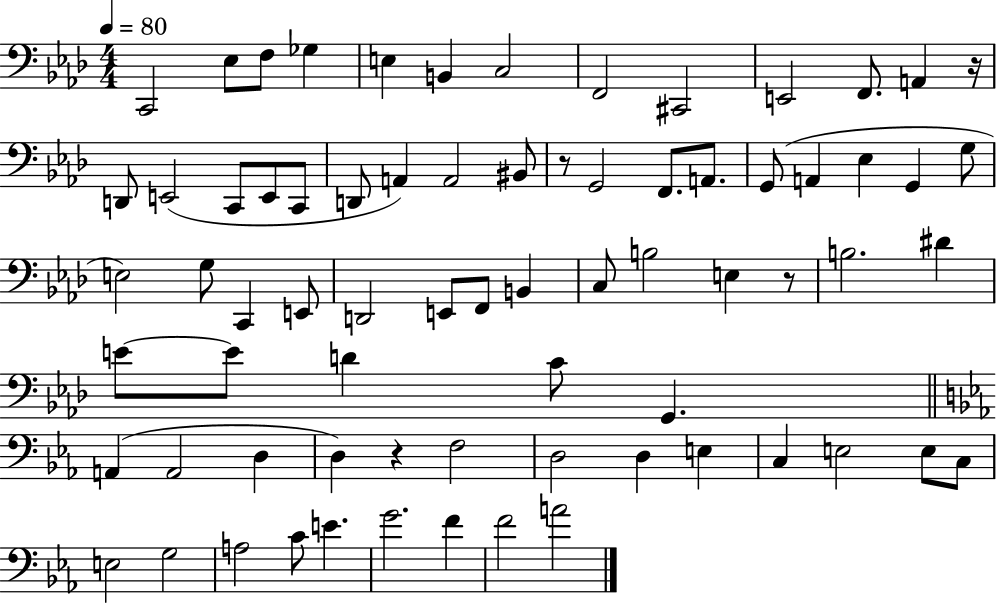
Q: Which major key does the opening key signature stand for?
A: Ab major